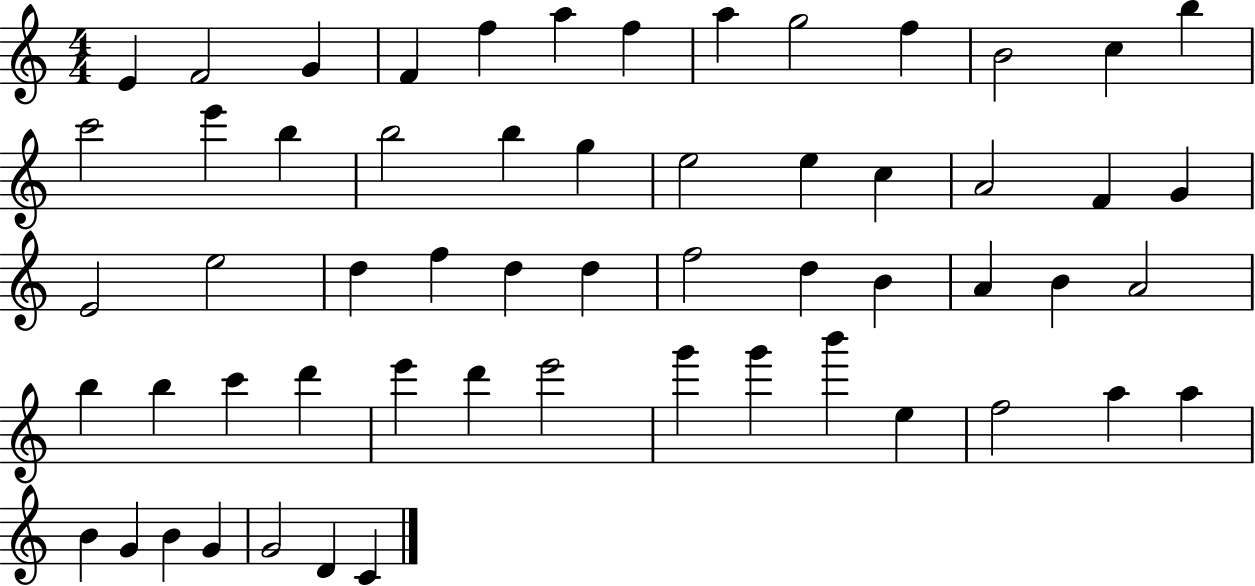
X:1
T:
M:4/4
L:1/8
K:C
E2 F4 G2 | F2 f2 a2 f2 | a2 g4 f2 | B4 c2 b2 |
c'4 e'2 b2 | b4 b2 g2 | e4 e2 c2 | A4 F2 G2 |
E4 e4 | d2 f2 d2 d2 | f4 d2 B2 | A2 B2 A4 |
b2 b2 c'2 d'2 | e'2 d'2 e'4 | g'2 g'2 b'2 e2 | f4 a2 a2 |
B2 G2 B2 G2 | G4 D2 C2 |]